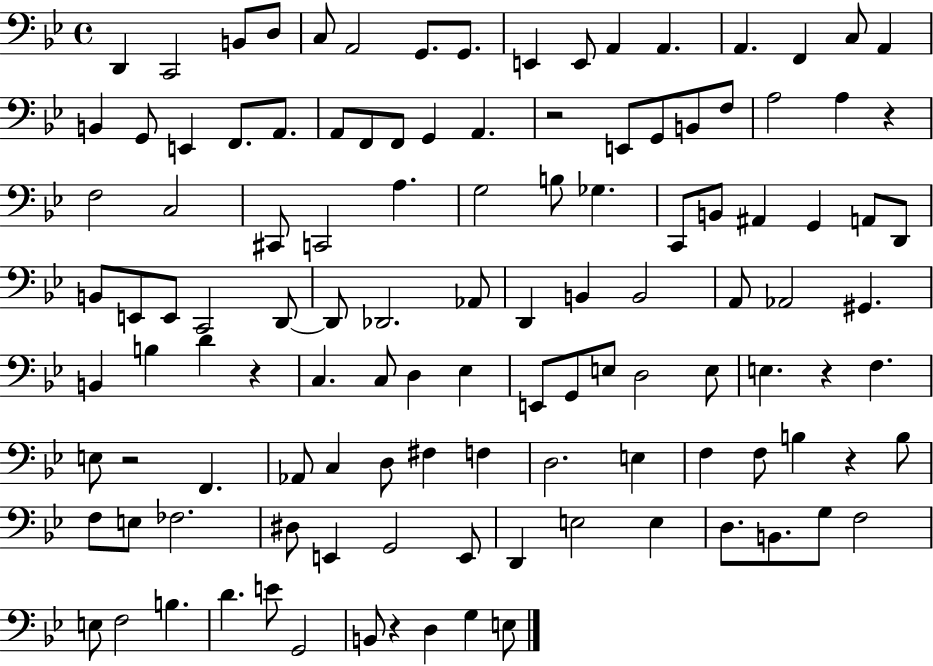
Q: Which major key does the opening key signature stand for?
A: Bb major